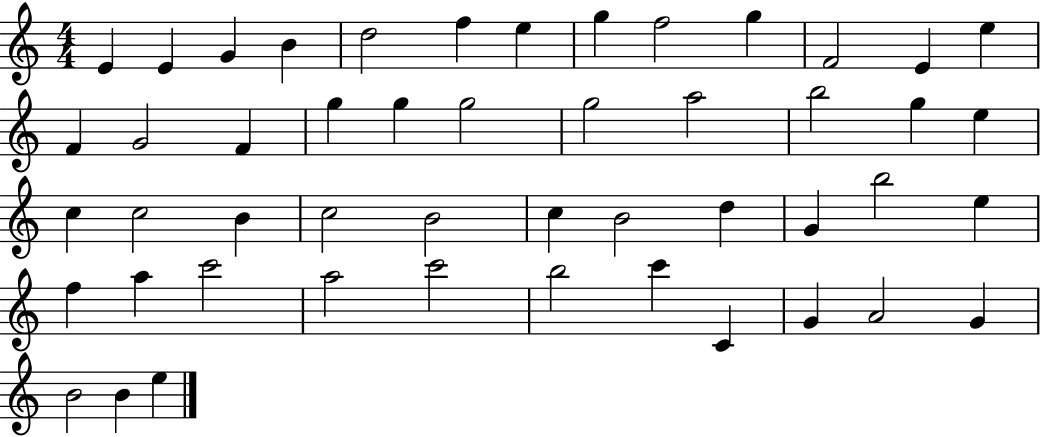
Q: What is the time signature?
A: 4/4